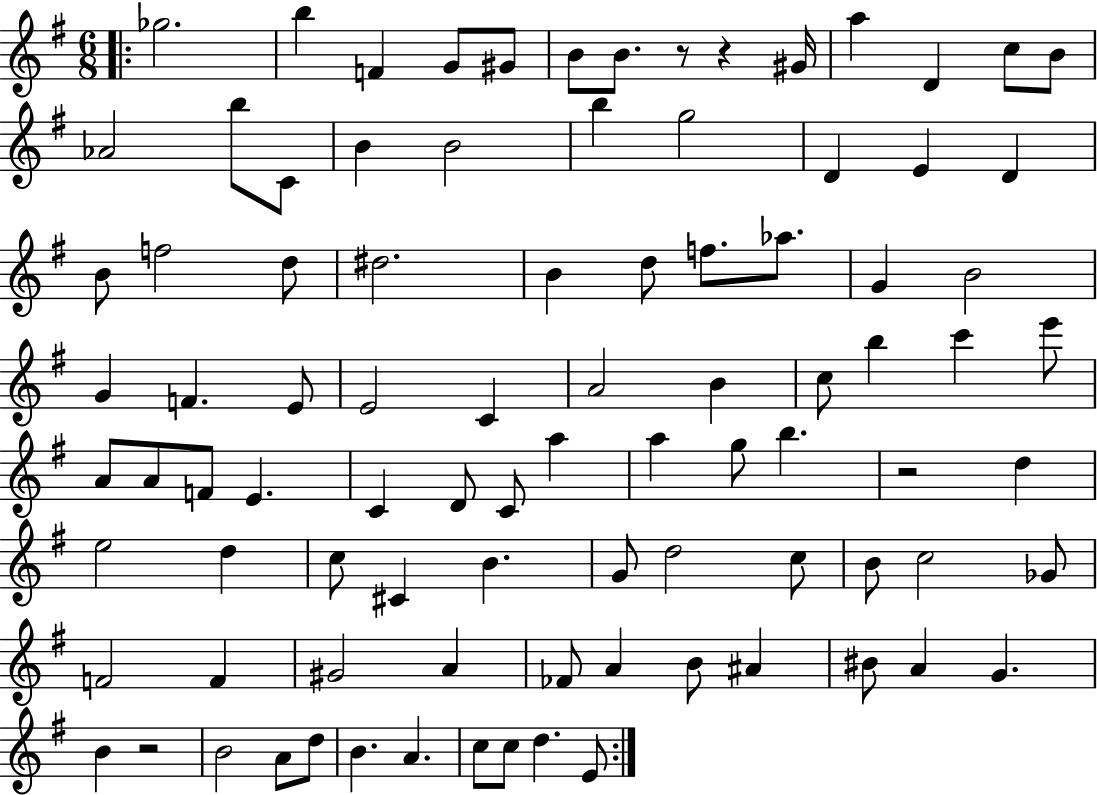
{
  \clef treble
  \numericTimeSignature
  \time 6/8
  \key g \major
  \repeat volta 2 { \bar ".|:" ges''2. | b''4 f'4 g'8 gis'8 | b'8 b'8. r8 r4 gis'16 | a''4 d'4 c''8 b'8 | \break aes'2 b''8 c'8 | b'4 b'2 | b''4 g''2 | d'4 e'4 d'4 | \break b'8 f''2 d''8 | dis''2. | b'4 d''8 f''8. aes''8. | g'4 b'2 | \break g'4 f'4. e'8 | e'2 c'4 | a'2 b'4 | c''8 b''4 c'''4 e'''8 | \break a'8 a'8 f'8 e'4. | c'4 d'8 c'8 a''4 | a''4 g''8 b''4. | r2 d''4 | \break e''2 d''4 | c''8 cis'4 b'4. | g'8 d''2 c''8 | b'8 c''2 ges'8 | \break f'2 f'4 | gis'2 a'4 | fes'8 a'4 b'8 ais'4 | bis'8 a'4 g'4. | \break b'4 r2 | b'2 a'8 d''8 | b'4. a'4. | c''8 c''8 d''4. e'8 | \break }
}